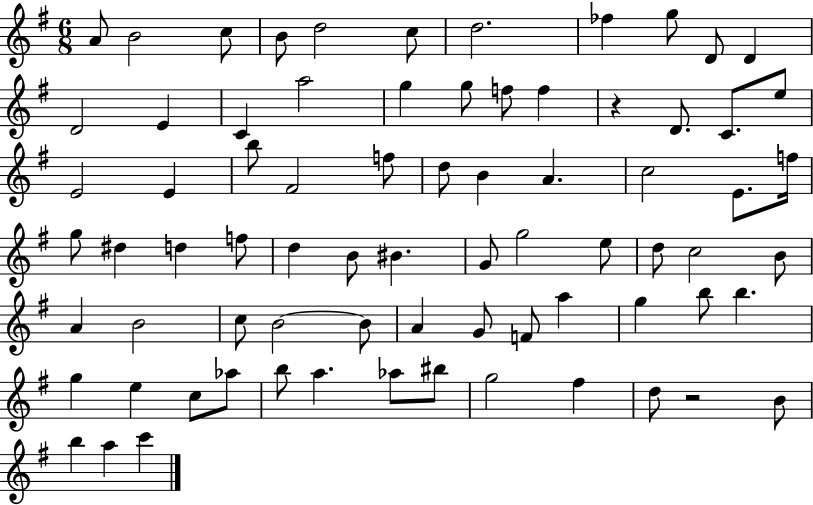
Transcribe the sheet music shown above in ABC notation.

X:1
T:
M:6/8
L:1/8
K:G
A B4 c | B d4 c | d6 | _f2 g D D2 |
D4 E2 | C2 a4 | g2 g =f =f2 | z2 D3/2 C3/2 e |
E4 E2 | b F4 =f | d B2 A3 | c4 E3/2 =f/2 |
g ^d2 =d2 =f | d2 B ^B3 | G g4 e | d c4 B |
A2 B4 | c B4- B | A2 G =F a2 | g2 b b3 |
g2 e2 c _a | b a3 _a ^b | g4 f2 | d z4 B |
b2 a2 c'2 |]